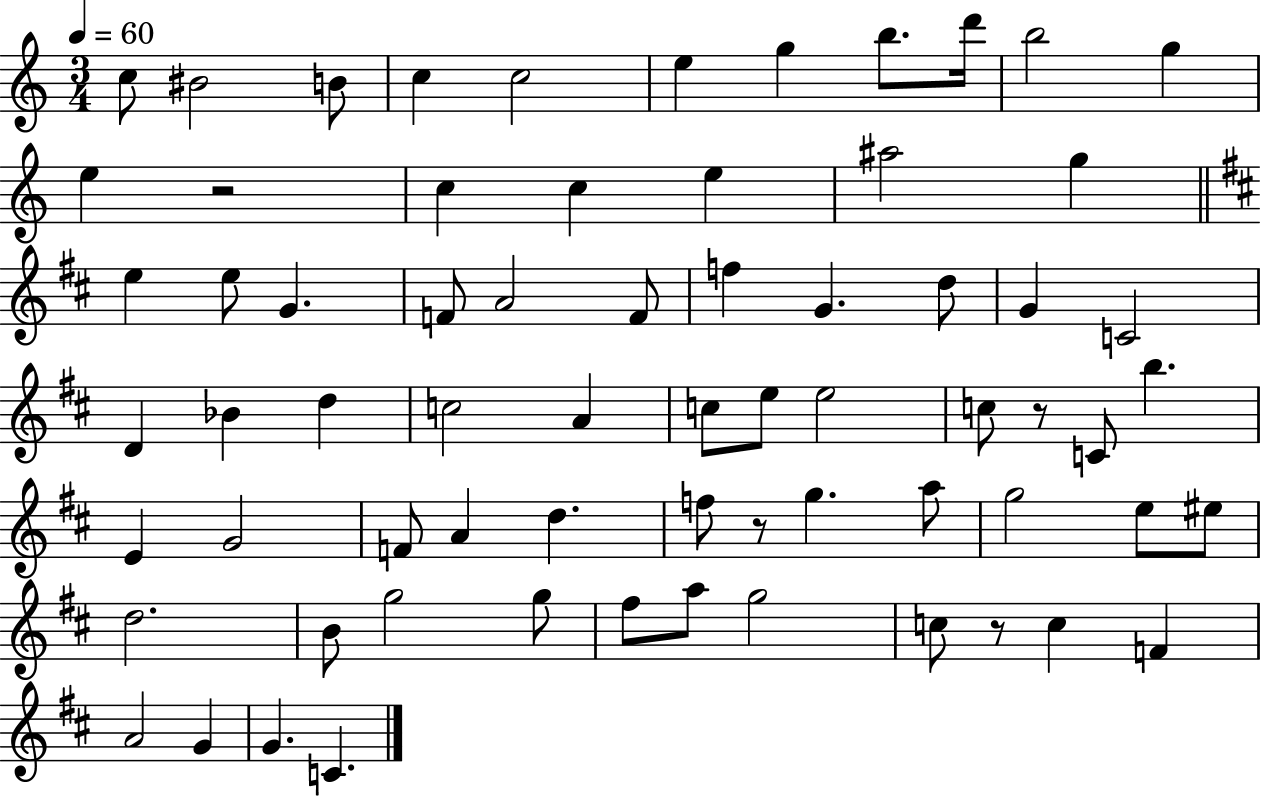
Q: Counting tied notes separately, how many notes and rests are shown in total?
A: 68